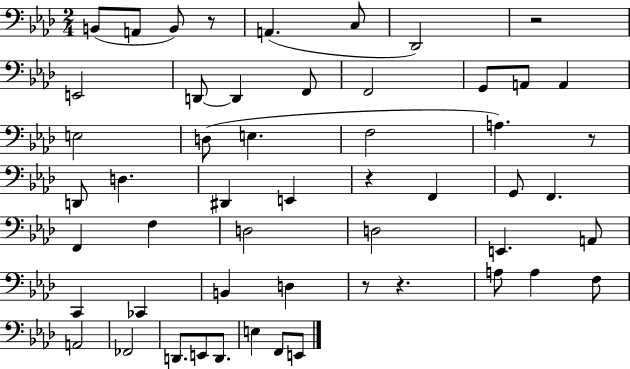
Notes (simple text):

B2/e A2/e B2/e R/e A2/q. C3/e Db2/h R/h E2/h D2/e D2/q F2/e F2/h G2/e A2/e A2/q E3/h D3/e E3/q. F3/h A3/q. R/e D2/e D3/q. D#2/q E2/q R/q F2/q G2/e F2/q. F2/q F3/q D3/h D3/h E2/q. A2/e C2/q Cb2/q B2/q D3/q R/e R/q. A3/e A3/q F3/e A2/h Fb2/h D2/e. E2/e D2/e. E3/q F2/e E2/e